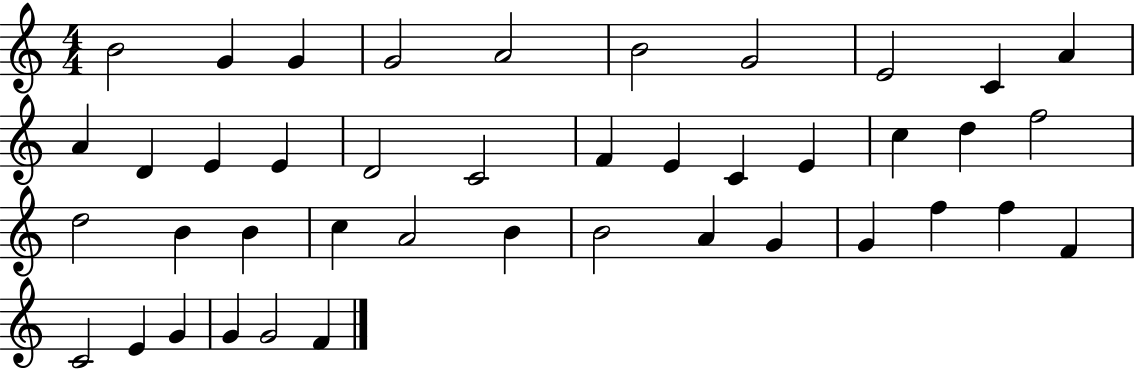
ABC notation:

X:1
T:
M:4/4
L:1/8
K:C
B4 G2 G2 | G4 A4 | B4 G4 | E4 C2 A2 |
A2 D2 E2 E2 | D4 C4 | F2 E2 C2 E2 | c2 d2 f4 |
d4 B2 B2 | c2 A4 B2 | B4 A2 G2 | G2 f2 f2 F2 |
C4 E2 G2 | G2 G4 F2 |]